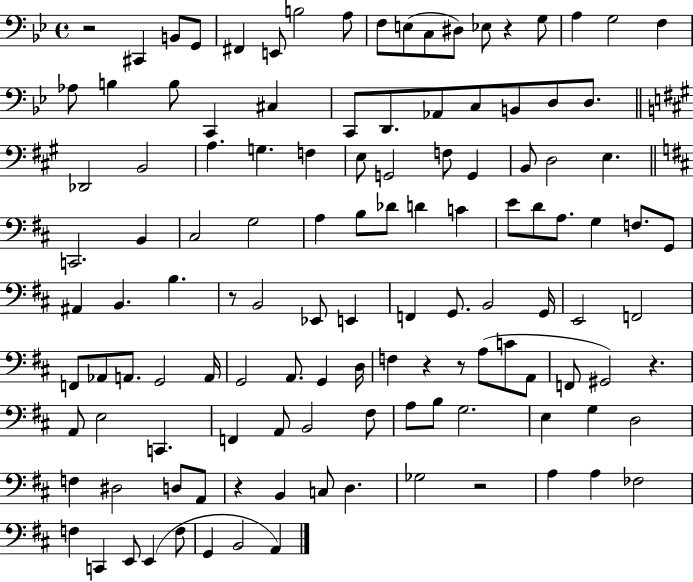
{
  \clef bass
  \time 4/4
  \defaultTimeSignature
  \key bes \major
  r2 cis,4 b,8 g,8 | fis,4 e,8 b2 a8 | f8 e8( c8 dis8) ees8 r4 g8 | a4 g2 f4 | \break aes8 b4 b8 c,4 cis4 | c,8 d,8. aes,8 c8 b,8 d8 d8. | \bar "||" \break \key a \major des,2 b,2 | a4. g4. f4 | e8 g,2 f8 g,4 | b,8 d2 e4. | \break \bar "||" \break \key d \major c,2. b,4 | cis2 g2 | a4 b8 des'8 d'4 c'4 | e'8 d'8 a8. g4 f8. g,8 | \break ais,4 b,4. b4. | r8 b,2 ees,8 e,4 | f,4 g,8. b,2 g,16 | e,2 f,2 | \break f,8 aes,8 a,8. g,2 a,16 | g,2 a,8. g,4 d16 | f4 r4 r8 a8( c'8 a,8 | f,8 gis,2) r4. | \break a,8 e2 c,4. | f,4 a,8 b,2 fis8 | a8 b8 g2. | e4 g4 d2 | \break f4 dis2 d8 a,8 | r4 b,4 c8 d4. | ges2 r2 | a4 a4 fes2 | \break f4 c,4 e,8 e,4( f8 | g,4 b,2 a,4) | \bar "|."
}